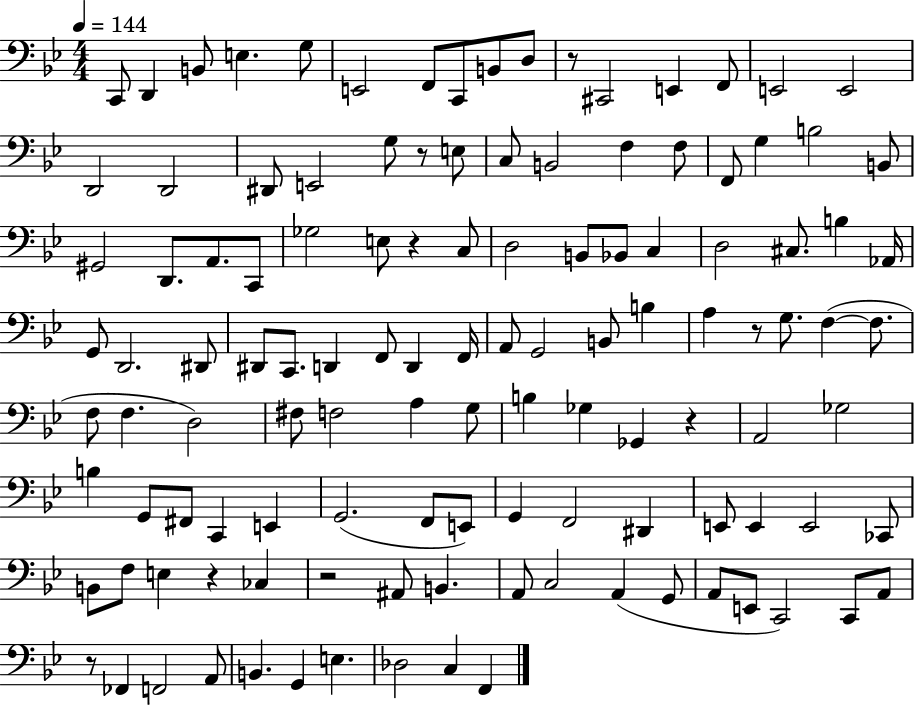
C2/e D2/q B2/e E3/q. G3/e E2/h F2/e C2/e B2/e D3/e R/e C#2/h E2/q F2/e E2/h E2/h D2/h D2/h D#2/e E2/h G3/e R/e E3/e C3/e B2/h F3/q F3/e F2/e G3/q B3/h B2/e G#2/h D2/e. A2/e. C2/e Gb3/h E3/e R/q C3/e D3/h B2/e Bb2/e C3/q D3/h C#3/e. B3/q Ab2/s G2/e D2/h. D#2/e D#2/e C2/e. D2/q F2/e D2/q F2/s A2/e G2/h B2/e B3/q A3/q R/e G3/e. F3/q F3/e. F3/e F3/q. D3/h F#3/e F3/h A3/q G3/e B3/q Gb3/q Gb2/q R/q A2/h Gb3/h B3/q G2/e F#2/e C2/q E2/q G2/h. F2/e E2/e G2/q F2/h D#2/q E2/e E2/q E2/h Cb2/e B2/e F3/e E3/q R/q Cb3/q R/h A#2/e B2/q. A2/e C3/h A2/q G2/e A2/e E2/e C2/h C2/e A2/e R/e Fb2/q F2/h A2/e B2/q. G2/q E3/q. Db3/h C3/q F2/q